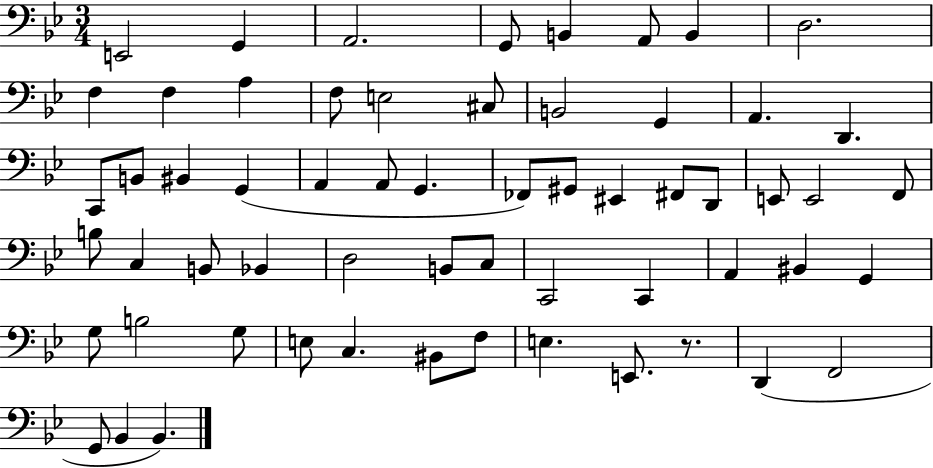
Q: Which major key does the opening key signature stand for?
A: Bb major